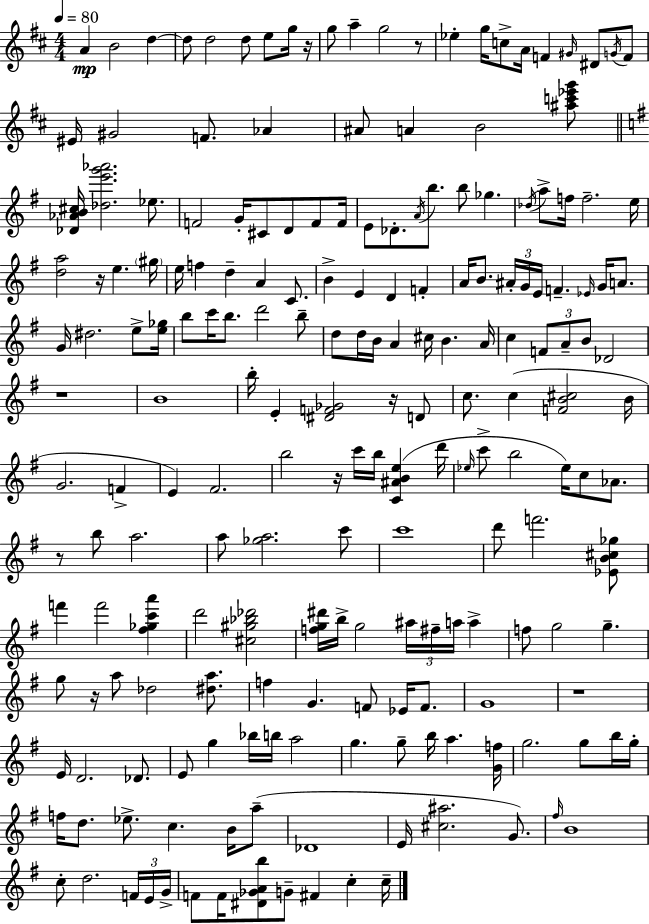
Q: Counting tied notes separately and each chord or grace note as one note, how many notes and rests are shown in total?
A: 198